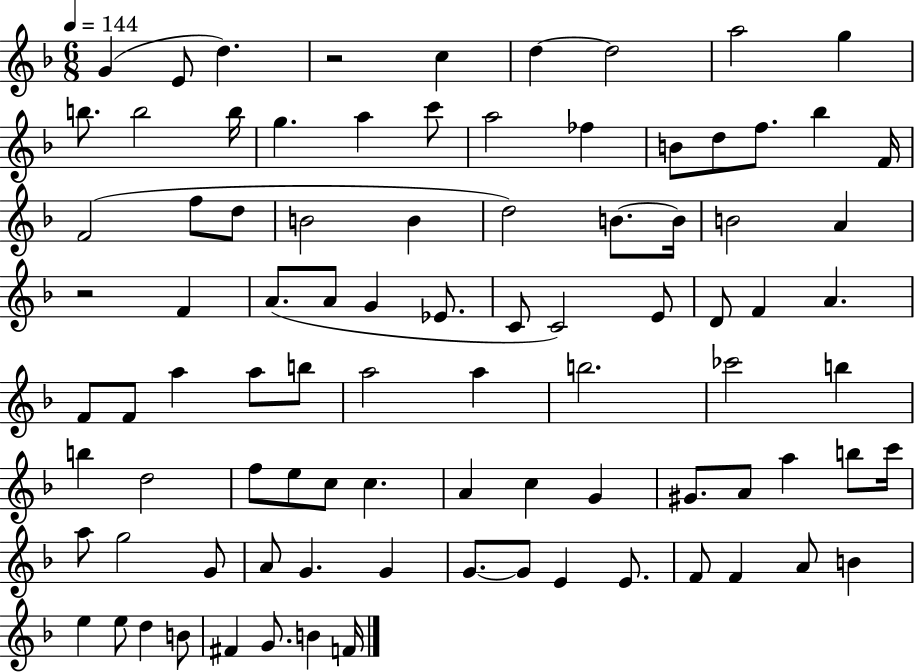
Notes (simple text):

G4/q E4/e D5/q. R/h C5/q D5/q D5/h A5/h G5/q B5/e. B5/h B5/s G5/q. A5/q C6/e A5/h Fb5/q B4/e D5/e F5/e. Bb5/q F4/s F4/h F5/e D5/e B4/h B4/q D5/h B4/e. B4/s B4/h A4/q R/h F4/q A4/e. A4/e G4/q Eb4/e. C4/e C4/h E4/e D4/e F4/q A4/q. F4/e F4/e A5/q A5/e B5/e A5/h A5/q B5/h. Cb6/h B5/q B5/q D5/h F5/e E5/e C5/e C5/q. A4/q C5/q G4/q G#4/e. A4/e A5/q B5/e C6/s A5/e G5/h G4/e A4/e G4/q. G4/q G4/e. G4/e E4/q E4/e. F4/e F4/q A4/e B4/q E5/q E5/e D5/q B4/e F#4/q G4/e. B4/q F4/s